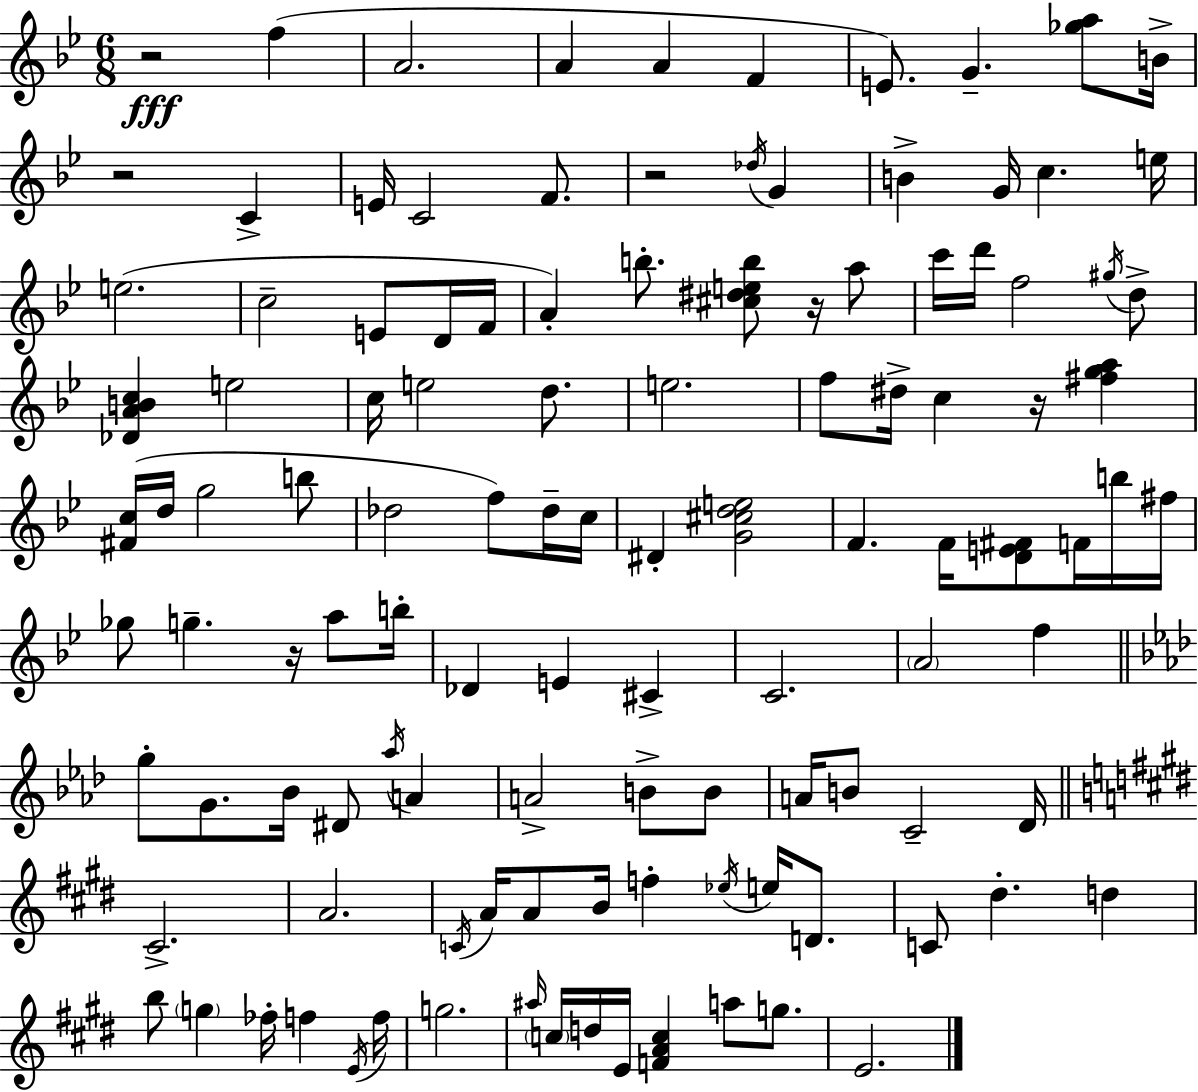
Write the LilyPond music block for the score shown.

{
  \clef treble
  \numericTimeSignature
  \time 6/8
  \key g \minor
  r2\fff f''4( | a'2. | a'4 a'4 f'4 | e'8.) g'4.-- <ges'' a''>8 b'16-> | \break r2 c'4-> | e'16 c'2 f'8. | r2 \acciaccatura { des''16 } g'4 | b'4-> g'16 c''4. e''16 | \break e''2.( | c''2-- e'8 d'16 f'16 | a'4-.) b''8.-. <cis'' dis'' e'' b''>8 r16 a''8 | c'''16 d'''16 f''2 \acciaccatura { gis''16 } d''8-> | \break <des' a' b' c''>4 e''2 | c''16 e''2 d''8. | e''2. | f''8 dis''16-> c''4 r16 <fis'' g'' a''>4 | \break <fis' c''>16( d''16 g''2 b''8 | des''2 f''8) des''16-- c''16 | dis'4-. <g' cis'' d'' e''>2 | f'4. f'16 <d' e' fis'>8 f'16 b''16 fis''16 | \break ges''8 g''4.-- r16 a''8 b''16-. | des'4 e'4 cis'4-> | c'2. | \parenthesize a'2 f''4 | \break \bar "||" \break \key aes \major g''8-. g'8. bes'16 dis'8 \acciaccatura { aes''16 } a'4 | a'2-> b'8-> b'8 | a'16 b'8 c'2-- des'16 | \bar "||" \break \key e \major cis'2.-> | a'2. | \acciaccatura { c'16 } a'16 a'8 b'16 f''4-. \acciaccatura { ees''16 } e''16 d'8. | c'8 dis''4.-. d''4 | \break b''8 \parenthesize g''4 fes''16-. f''4 \acciaccatura { e'16 } f''16 | g''2. | \grace { ais''16 } \parenthesize c''16 d''16 e'16 <f' a' c''>4 a''8 g''8. | e'2. | \break \bar "|."
}